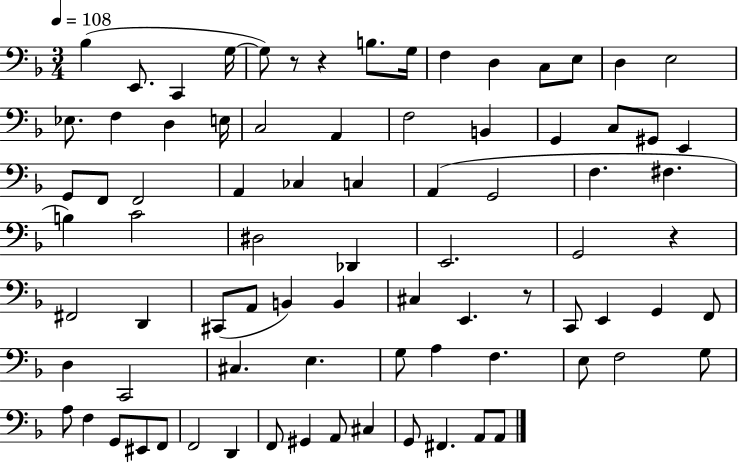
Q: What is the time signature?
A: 3/4